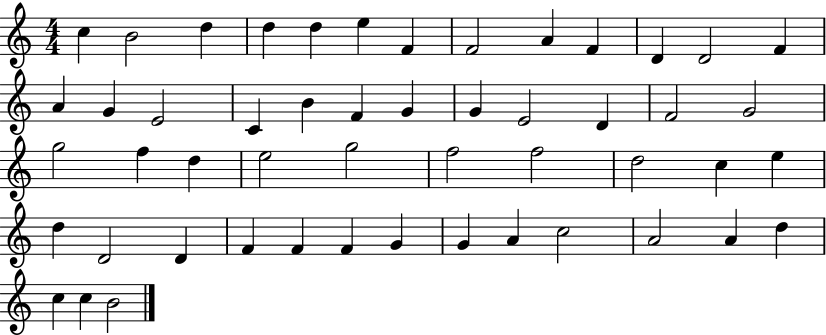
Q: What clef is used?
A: treble